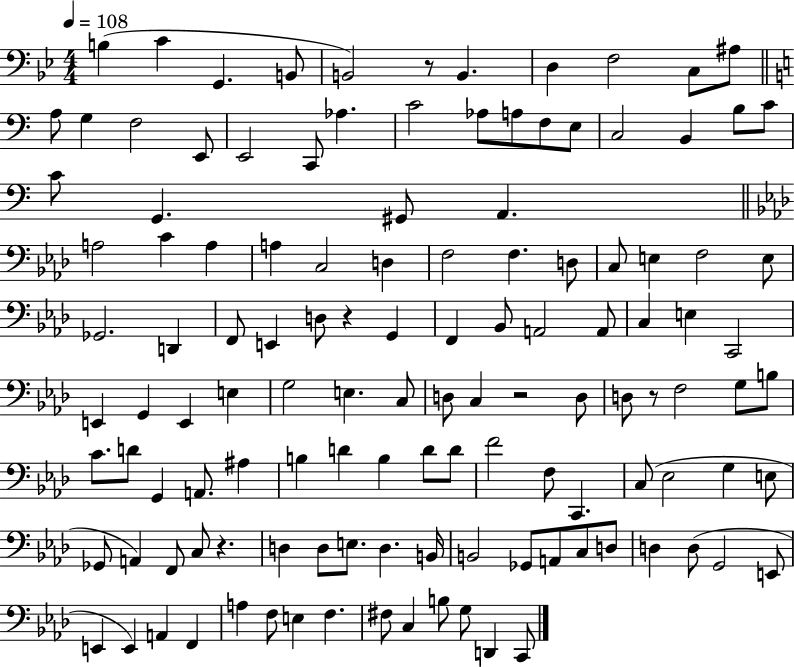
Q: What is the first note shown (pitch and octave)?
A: B3